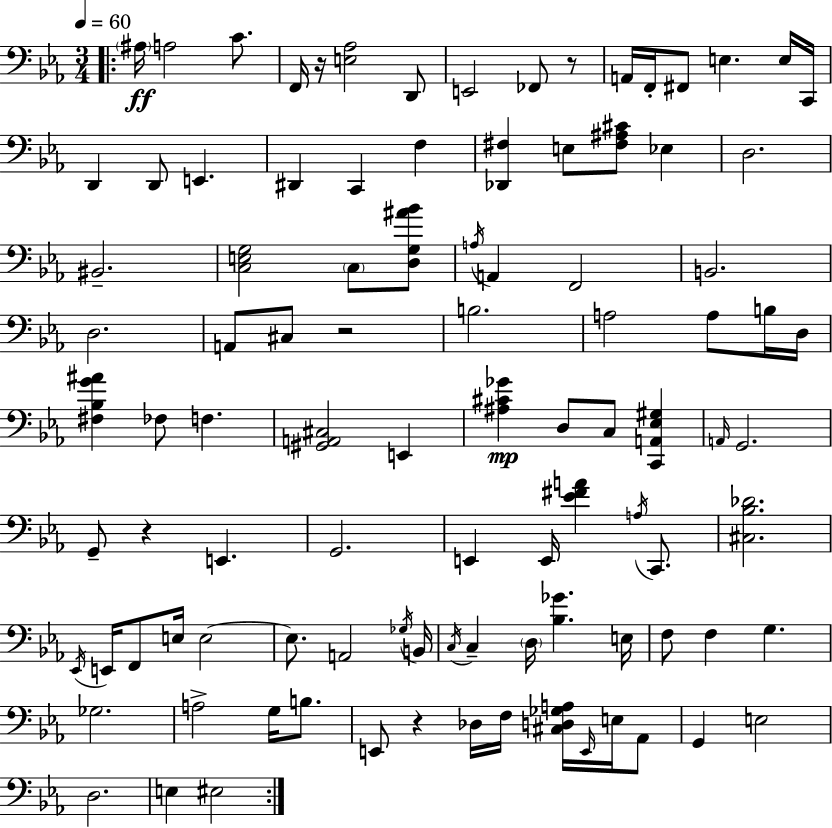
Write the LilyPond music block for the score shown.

{
  \clef bass
  \numericTimeSignature
  \time 3/4
  \key ees \major
  \tempo 4 = 60
  \repeat volta 2 { \bar ".|:" \parenthesize ais16\ff a2 c'8. | f,16 r16 <e aes>2 d,8 | e,2 fes,8 r8 | a,16 f,16-. fis,8 e4. e16 c,16 | \break d,4 d,8 e,4. | dis,4 c,4 f4 | <des, fis>4 e8 <fis ais cis'>8 ees4 | d2. | \break bis,2.-- | <c e g>2 \parenthesize c8 <d g ais' bes'>8 | \acciaccatura { a16 } a,4 f,2 | b,2. | \break d2. | a,8 cis8 r2 | b2. | a2 a8 b16 d16 | \break <fis bes g' ais'>4 fes8 f4. | <gis, a, cis>2 e,4 | <ais cis' ges'>4\mp d8 c8 <c, a, ees gis>4 | \grace { a,16 } g,2. | \break g,8-- r4 e,4. | g,2. | e,4 e,16 <ees' fis' a'>4 \acciaccatura { a16 } c,8. | <cis bes des'>2. | \break \acciaccatura { ees,16 } e,16 f,8 e16 e2~ | e8. a,2 \acciaccatura { ges16 } b,16 | \acciaccatura { c16 } c4-- \parenthesize d16 <bes ges'>4. e16 | f8 f4 g4. | \break ges2. | a2-> g16 b8. | e,8 r4 des16 f16 <cis d ges a>16 \grace { e,16 } e16 aes,8 | g,4 e2 | \break d2. | e4 eis2 | }
}